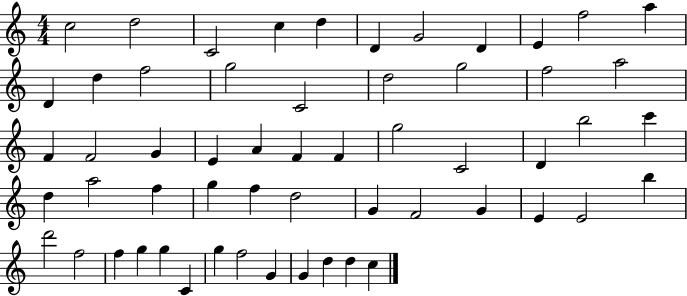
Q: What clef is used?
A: treble